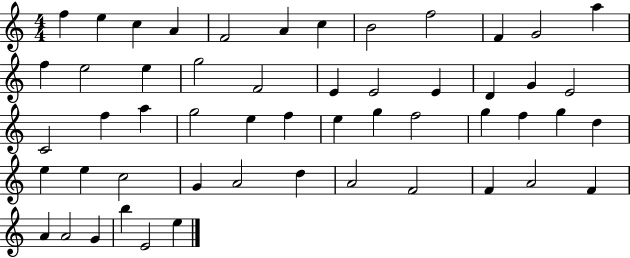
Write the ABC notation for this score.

X:1
T:
M:4/4
L:1/8
K:C
f2 e2 c2 A2 | F4 A2 c2 | B4 f4 | F2 G4 a2 |
f2 e4 e2 | g4 F4 | E2 E4 E2 | D2 G2 E4 |
C4 f2 a2 | g4 e2 f2 | e2 g2 f4 | g2 f2 g2 d2 |
e2 e2 c4 | G2 A4 d2 | A4 F4 | F2 A4 F2 |
A2 A4 G2 | b2 E4 e2 |]